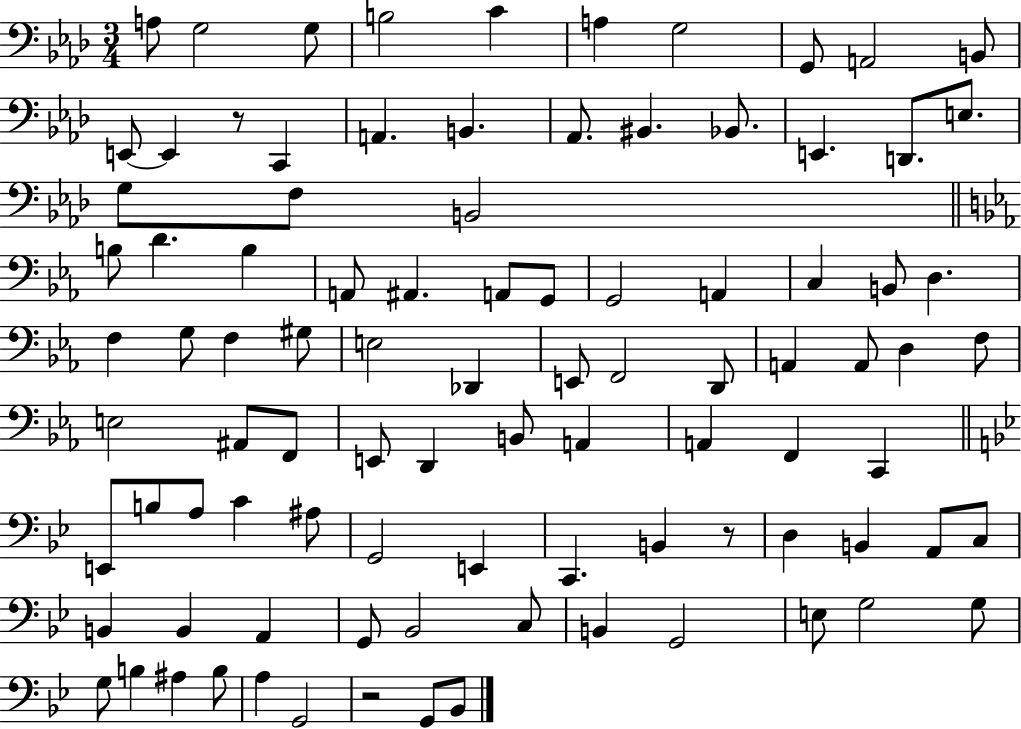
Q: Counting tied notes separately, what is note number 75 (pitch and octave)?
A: A2